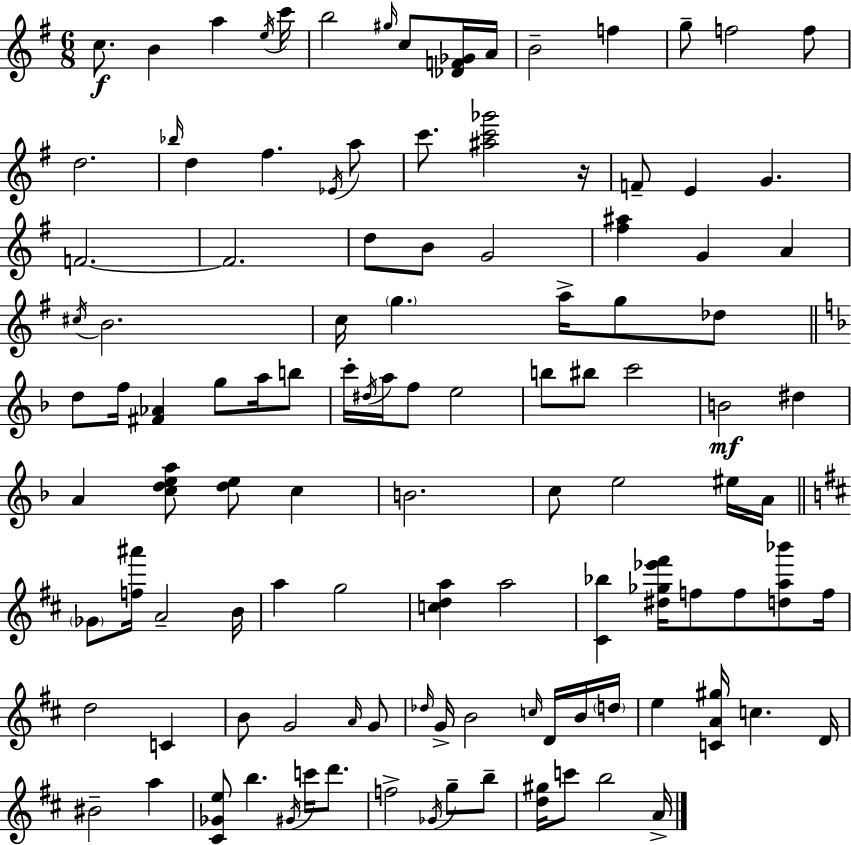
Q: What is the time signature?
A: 6/8